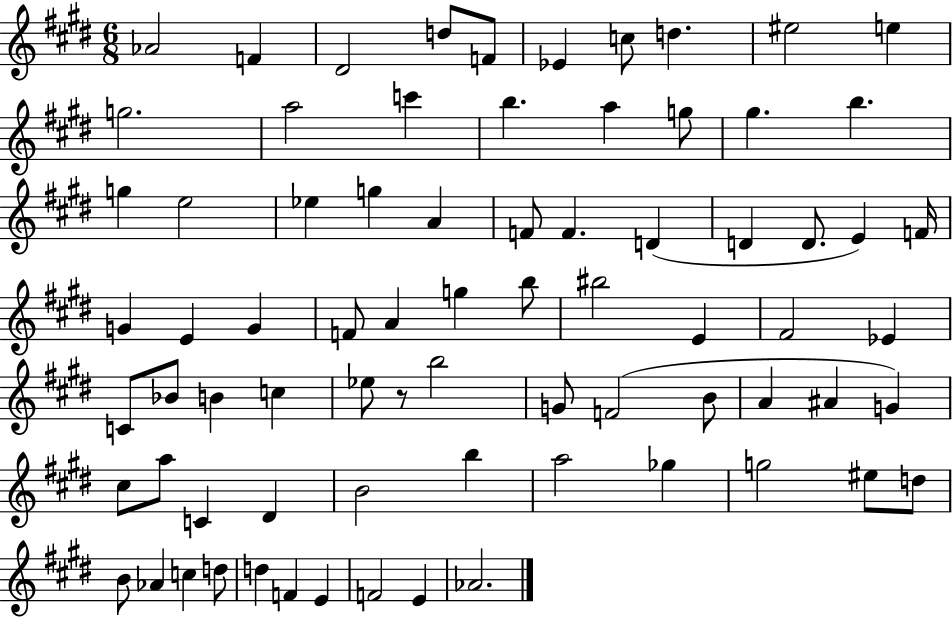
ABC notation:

X:1
T:
M:6/8
L:1/8
K:E
_A4 =F2 | D4 =d =F | _E2 =c =d3 | ^e4 =e2 |
=g6 | a4 =c'2 | b3 a2 =g | g3 b3 |
=g2 e4 | _e2 =g2 A2 | =F =F3 (=D2 | =D2 =D3/2 E2) =F/2 |
=G2 E2 =G2 | =F A2 =g2 b | ^b4 E2 | F4 _E2 |
=C _B =B2 =c2 | _e z b4 | =G (=F4 B | A2 ^A2 =G2) |
c a =C2 D2 | B4 b2 | a4 _g2 | =g4 ^e =d |
B _A2 =c2 =d | =d2 =F2 E2 | =F4 E2 | _A6 |]